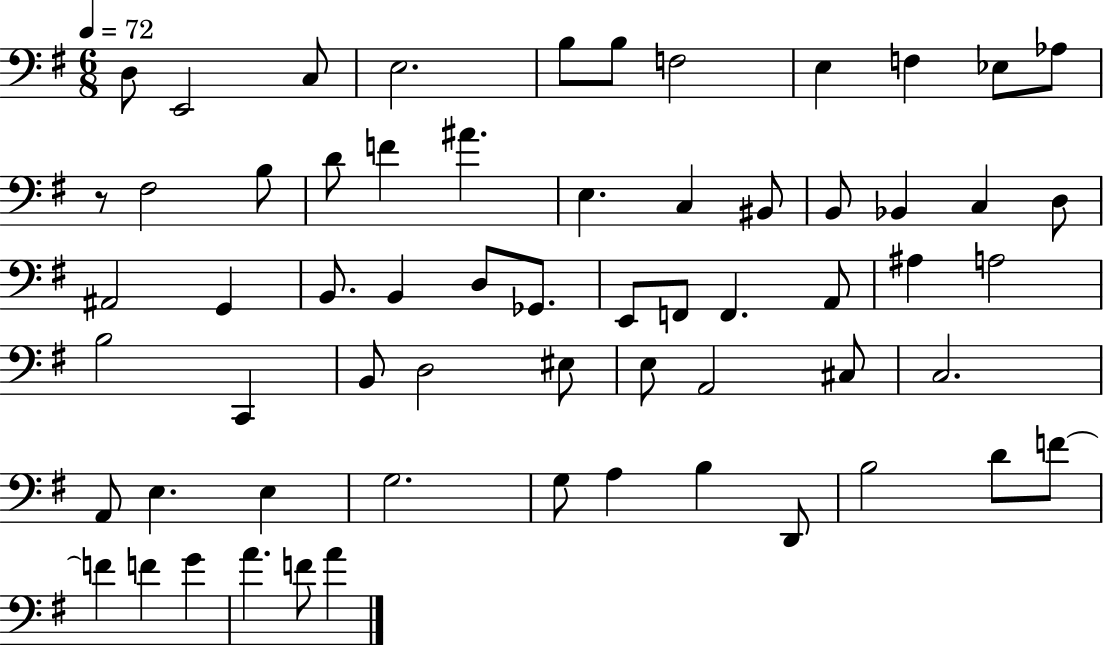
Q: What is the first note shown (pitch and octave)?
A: D3